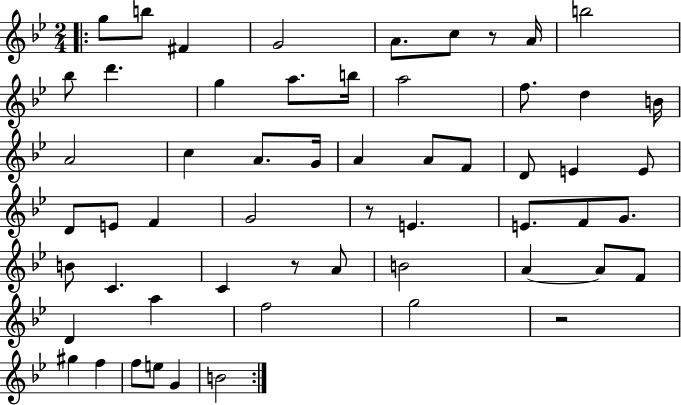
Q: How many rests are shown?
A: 4